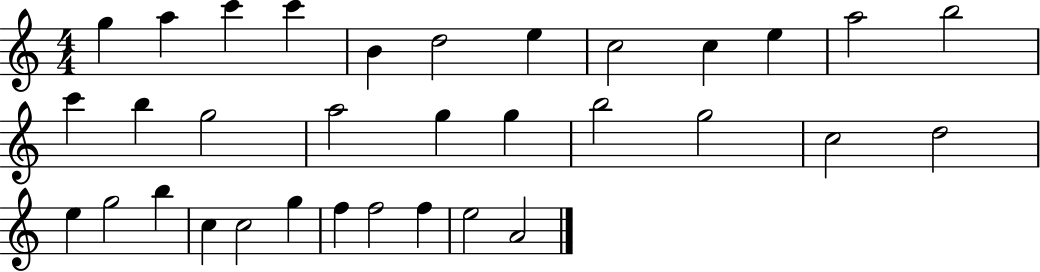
X:1
T:
M:4/4
L:1/8
K:C
g2 a2 c'2 c'2 | B2 d4 e2 | c4 c2 e2 | a4 b4 |
c'2 b2 g4 | a4 g2 g2 | b4 g4 | c4 d4 |
e2 g4 b2 | c2 c4 g2 | f2 f4 f2 | e4 A4 |]